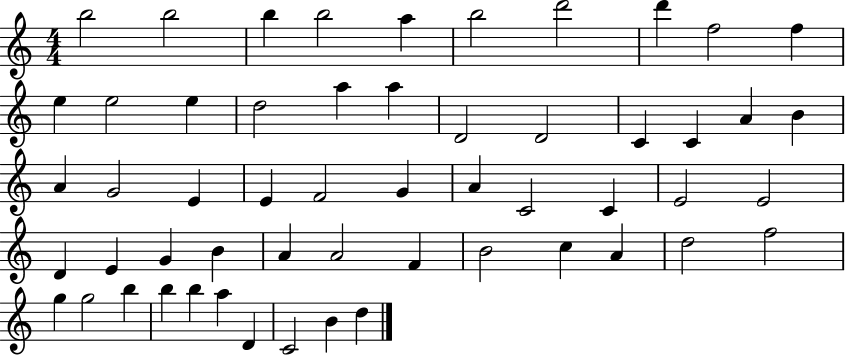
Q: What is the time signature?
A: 4/4